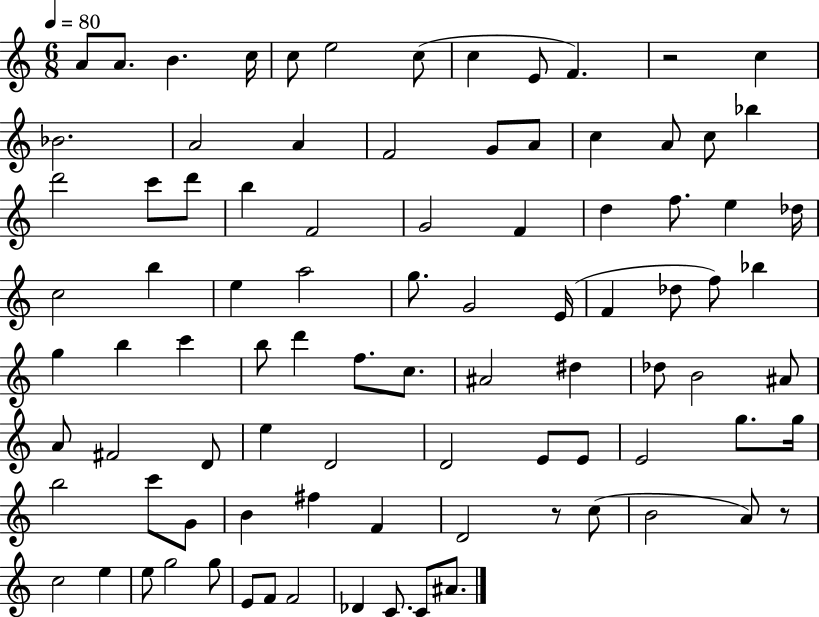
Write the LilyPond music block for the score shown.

{
  \clef treble
  \numericTimeSignature
  \time 6/8
  \key c \major
  \tempo 4 = 80
  a'8 a'8. b'4. c''16 | c''8 e''2 c''8( | c''4 e'8 f'4.) | r2 c''4 | \break bes'2. | a'2 a'4 | f'2 g'8 a'8 | c''4 a'8 c''8 bes''4 | \break d'''2 c'''8 d'''8 | b''4 f'2 | g'2 f'4 | d''4 f''8. e''4 des''16 | \break c''2 b''4 | e''4 a''2 | g''8. g'2 e'16( | f'4 des''8 f''8) bes''4 | \break g''4 b''4 c'''4 | b''8 d'''4 f''8. c''8. | ais'2 dis''4 | des''8 b'2 ais'8 | \break a'8 fis'2 d'8 | e''4 d'2 | d'2 e'8 e'8 | e'2 g''8. g''16 | \break b''2 c'''8 g'8 | b'4 fis''4 f'4 | d'2 r8 c''8( | b'2 a'8) r8 | \break c''2 e''4 | e''8 g''2 g''8 | e'8 f'8 f'2 | des'4 c'8. c'8 ais'8. | \break \bar "|."
}